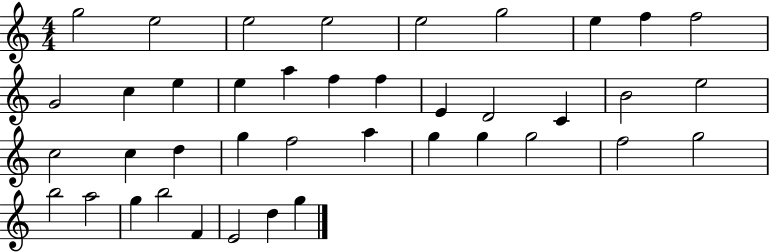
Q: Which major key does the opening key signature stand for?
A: C major